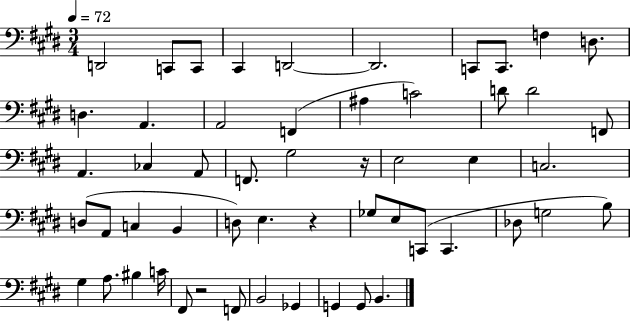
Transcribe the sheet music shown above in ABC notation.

X:1
T:
M:3/4
L:1/8
Q:1/4=72
K:E clef=bass
=D,,4 =C,, =C,, | C,,2 =D,,4- | =D,,6 | =C,, =C,,3/2 =F,2 =D,3/2 |
=D,3 A,,3 | A,,4 (=F,,2 | ^A,2 =C4) | =D =D4 =F,, |
A,,3 _C,2 A,, | =F,,3/2 G,4 z/2 | E,4 E,2 | =C,6 |
(=D, A,, =C,2 B,,2 | =D,) E,3 z2 | _G, E, (=C,, =C,,3 | _D, =G,4 B,) |
G,2 A,3/2 ^B,2 =C/2 | F,, z4 =F,, | B,,4 _G,,2 | =G,,2 =G,, B,,3 |]